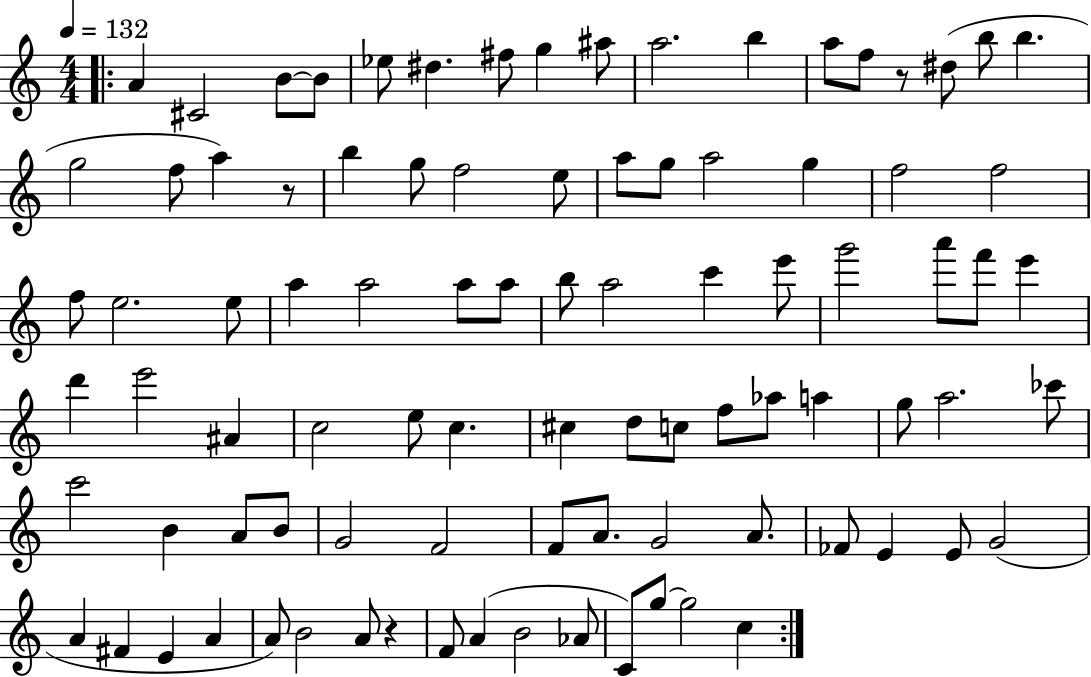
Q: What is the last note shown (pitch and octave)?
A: C5